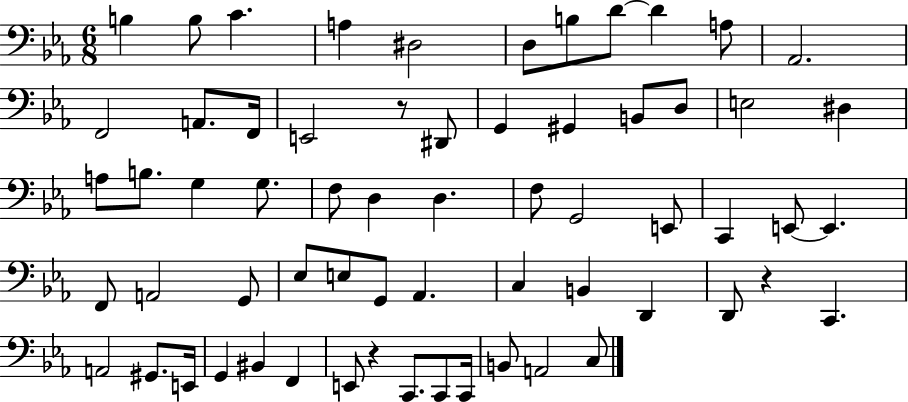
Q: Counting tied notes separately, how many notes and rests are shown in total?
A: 63